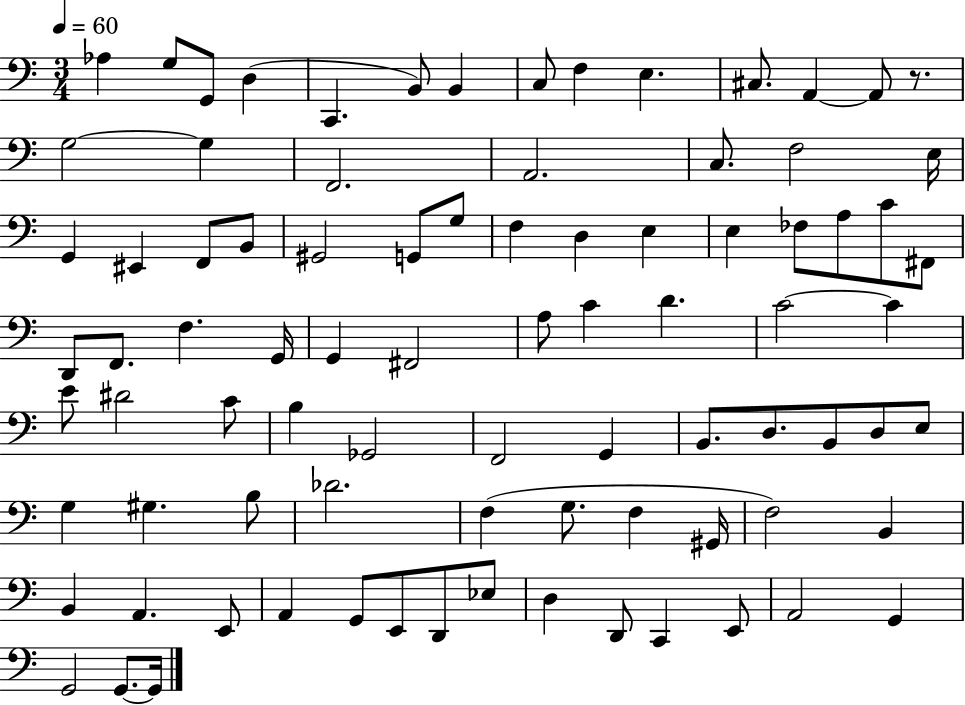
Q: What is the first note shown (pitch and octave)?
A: Ab3